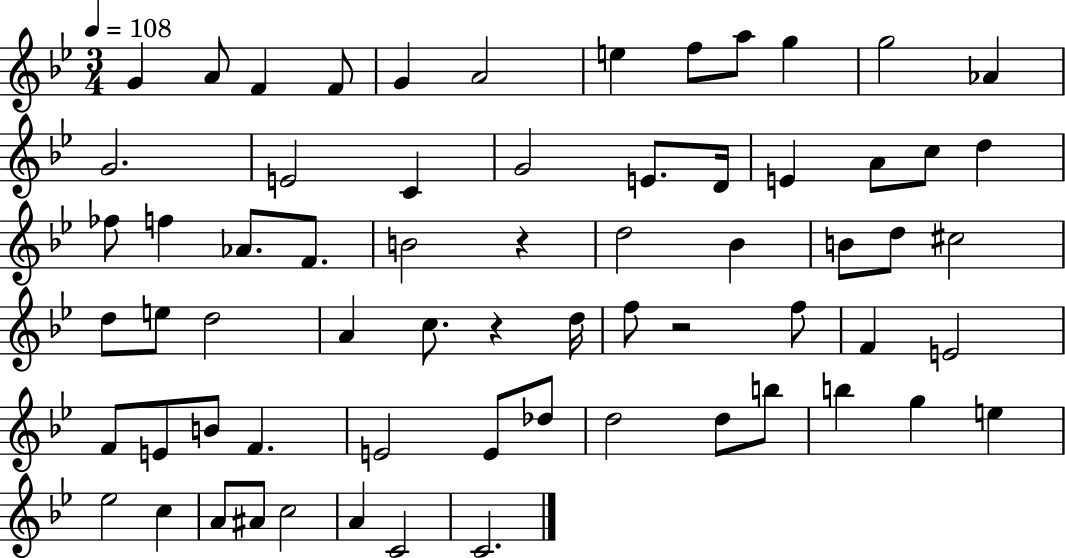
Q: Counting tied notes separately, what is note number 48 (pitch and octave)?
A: E4